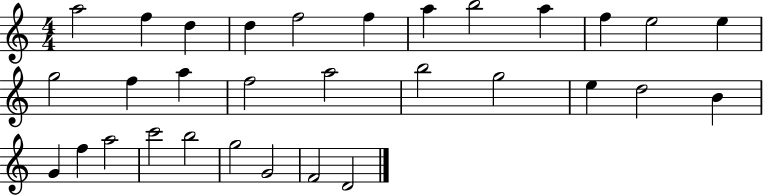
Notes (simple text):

A5/h F5/q D5/q D5/q F5/h F5/q A5/q B5/h A5/q F5/q E5/h E5/q G5/h F5/q A5/q F5/h A5/h B5/h G5/h E5/q D5/h B4/q G4/q F5/q A5/h C6/h B5/h G5/h G4/h F4/h D4/h